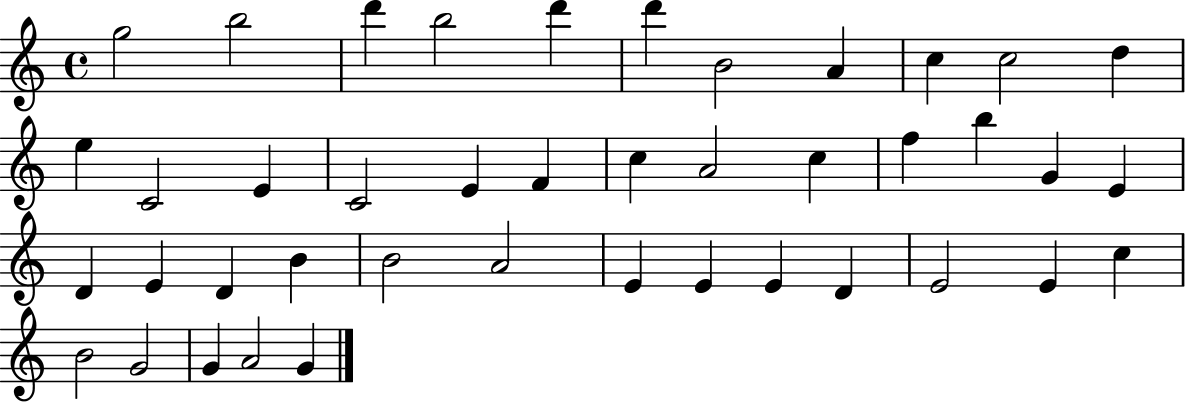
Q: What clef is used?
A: treble